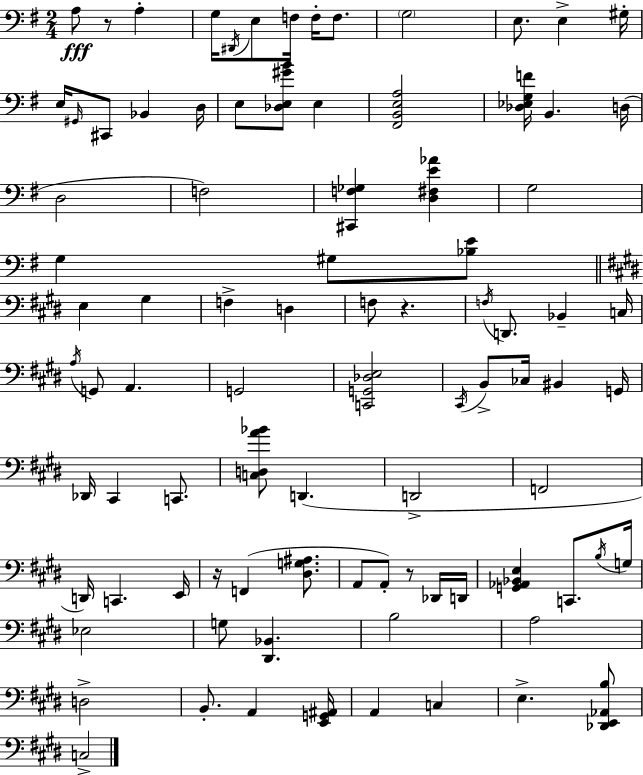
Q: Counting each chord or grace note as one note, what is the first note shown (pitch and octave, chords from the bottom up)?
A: A3